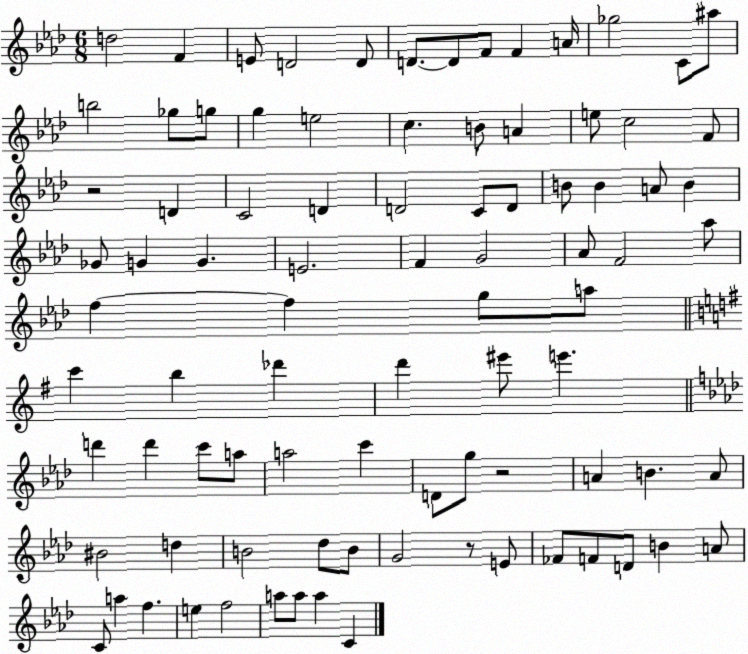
X:1
T:
M:6/8
L:1/8
K:Ab
=d4 F2 | =E =D4 =D | =D3/2- =D F F2 =A/2 | _g4 C ^a |
=b4 _g =g | g2 =e4 | c3 =B =A2 | =e c4 F |
z4 =D2 | C4 =D2 | =D4 C =D | =B =B2 =A =B2 |
_G =G2 =G3 | =E6 | F2 G4 | A F4 a |
f2- f2 g =a ||
K:G
c'2 b2 _d'2 | d'2 ^e' =e'3 ||
K:Ab
=d'2 =d'2 c' =a | =a4 c'2 | =D g z4 | =A2 =B3 =A |
^B4 =d2 | =B4 d =B | G4 z =E | _F =F =D =B2 =A |
C =a2 f3 | =e2 f4 | =a =a =a2 C2 |]